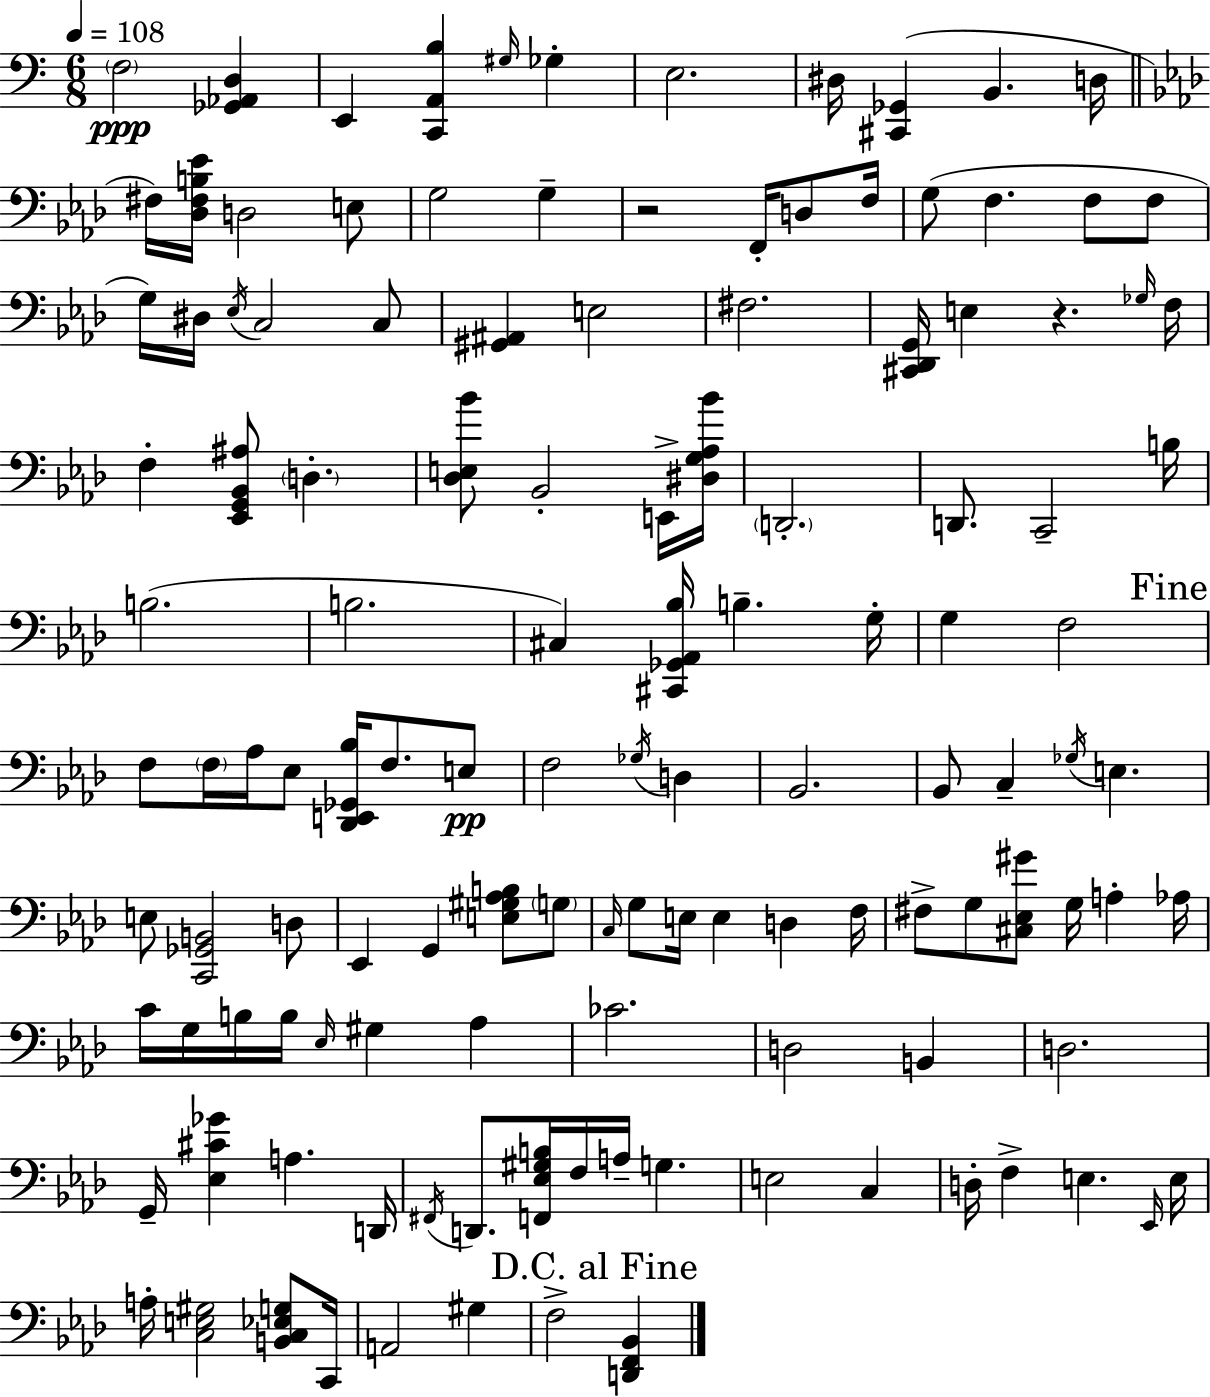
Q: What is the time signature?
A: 6/8